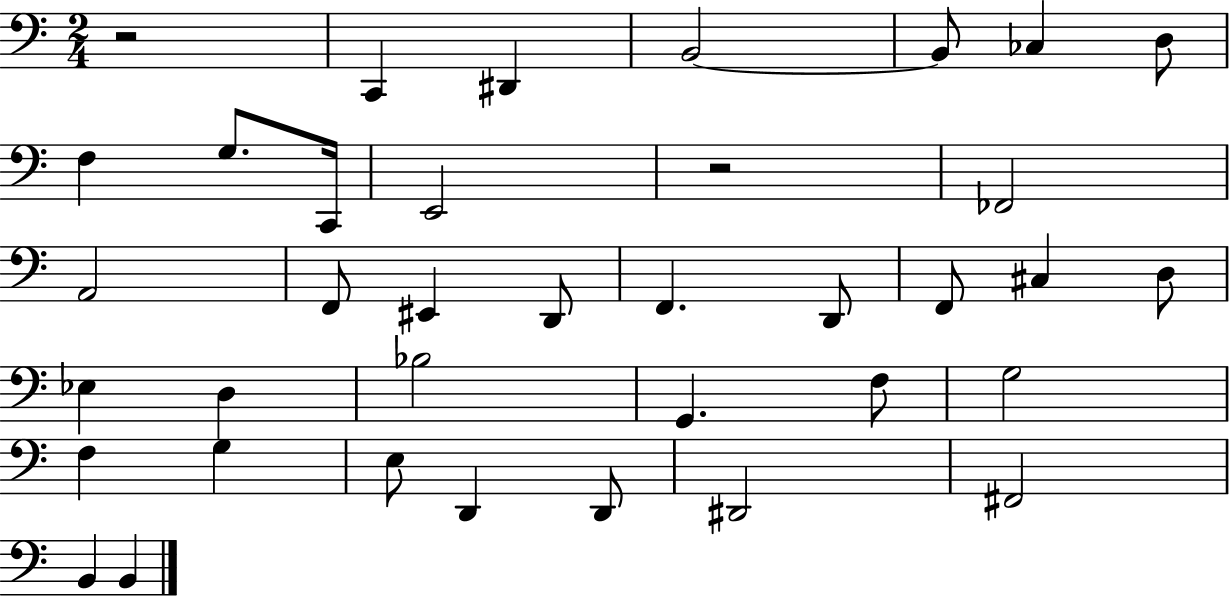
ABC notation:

X:1
T:
M:2/4
L:1/8
K:C clef=bass
z4 | C,,2 ^D,,2 | B,,4- | B,, _C,2 D, |
F,2 G,3/2 C,,/2 | E,,4 | z4 | _F,,4 |
A,,4 | F,, ^E,,2 D,, | F,,3 D,, | F,, ^C,2 D, |
_E,2 D,2 | _B,4 | G,,3 F, | G,4 |
F,2 G,2 | E, D,,2 D,, | ^D,,4 | ^F,,4 |
B,,2 B,,2 |]